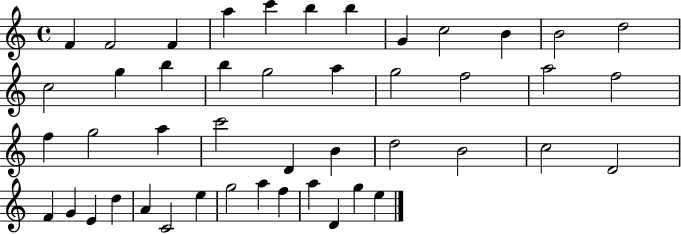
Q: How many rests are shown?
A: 0